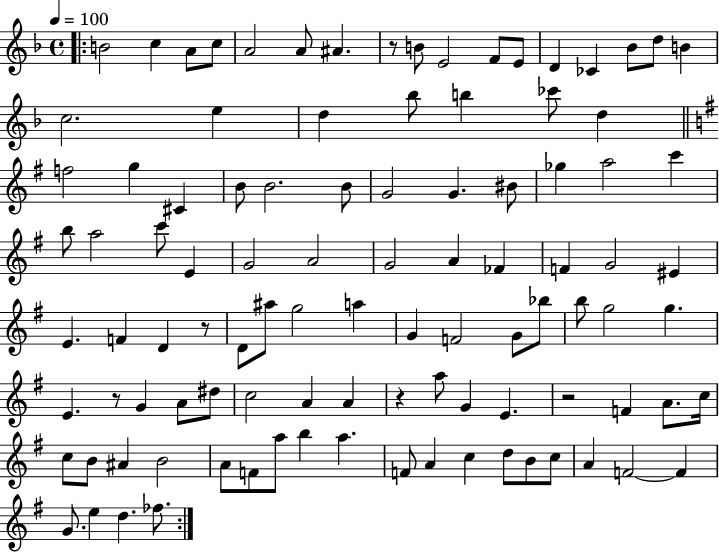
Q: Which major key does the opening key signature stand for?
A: F major